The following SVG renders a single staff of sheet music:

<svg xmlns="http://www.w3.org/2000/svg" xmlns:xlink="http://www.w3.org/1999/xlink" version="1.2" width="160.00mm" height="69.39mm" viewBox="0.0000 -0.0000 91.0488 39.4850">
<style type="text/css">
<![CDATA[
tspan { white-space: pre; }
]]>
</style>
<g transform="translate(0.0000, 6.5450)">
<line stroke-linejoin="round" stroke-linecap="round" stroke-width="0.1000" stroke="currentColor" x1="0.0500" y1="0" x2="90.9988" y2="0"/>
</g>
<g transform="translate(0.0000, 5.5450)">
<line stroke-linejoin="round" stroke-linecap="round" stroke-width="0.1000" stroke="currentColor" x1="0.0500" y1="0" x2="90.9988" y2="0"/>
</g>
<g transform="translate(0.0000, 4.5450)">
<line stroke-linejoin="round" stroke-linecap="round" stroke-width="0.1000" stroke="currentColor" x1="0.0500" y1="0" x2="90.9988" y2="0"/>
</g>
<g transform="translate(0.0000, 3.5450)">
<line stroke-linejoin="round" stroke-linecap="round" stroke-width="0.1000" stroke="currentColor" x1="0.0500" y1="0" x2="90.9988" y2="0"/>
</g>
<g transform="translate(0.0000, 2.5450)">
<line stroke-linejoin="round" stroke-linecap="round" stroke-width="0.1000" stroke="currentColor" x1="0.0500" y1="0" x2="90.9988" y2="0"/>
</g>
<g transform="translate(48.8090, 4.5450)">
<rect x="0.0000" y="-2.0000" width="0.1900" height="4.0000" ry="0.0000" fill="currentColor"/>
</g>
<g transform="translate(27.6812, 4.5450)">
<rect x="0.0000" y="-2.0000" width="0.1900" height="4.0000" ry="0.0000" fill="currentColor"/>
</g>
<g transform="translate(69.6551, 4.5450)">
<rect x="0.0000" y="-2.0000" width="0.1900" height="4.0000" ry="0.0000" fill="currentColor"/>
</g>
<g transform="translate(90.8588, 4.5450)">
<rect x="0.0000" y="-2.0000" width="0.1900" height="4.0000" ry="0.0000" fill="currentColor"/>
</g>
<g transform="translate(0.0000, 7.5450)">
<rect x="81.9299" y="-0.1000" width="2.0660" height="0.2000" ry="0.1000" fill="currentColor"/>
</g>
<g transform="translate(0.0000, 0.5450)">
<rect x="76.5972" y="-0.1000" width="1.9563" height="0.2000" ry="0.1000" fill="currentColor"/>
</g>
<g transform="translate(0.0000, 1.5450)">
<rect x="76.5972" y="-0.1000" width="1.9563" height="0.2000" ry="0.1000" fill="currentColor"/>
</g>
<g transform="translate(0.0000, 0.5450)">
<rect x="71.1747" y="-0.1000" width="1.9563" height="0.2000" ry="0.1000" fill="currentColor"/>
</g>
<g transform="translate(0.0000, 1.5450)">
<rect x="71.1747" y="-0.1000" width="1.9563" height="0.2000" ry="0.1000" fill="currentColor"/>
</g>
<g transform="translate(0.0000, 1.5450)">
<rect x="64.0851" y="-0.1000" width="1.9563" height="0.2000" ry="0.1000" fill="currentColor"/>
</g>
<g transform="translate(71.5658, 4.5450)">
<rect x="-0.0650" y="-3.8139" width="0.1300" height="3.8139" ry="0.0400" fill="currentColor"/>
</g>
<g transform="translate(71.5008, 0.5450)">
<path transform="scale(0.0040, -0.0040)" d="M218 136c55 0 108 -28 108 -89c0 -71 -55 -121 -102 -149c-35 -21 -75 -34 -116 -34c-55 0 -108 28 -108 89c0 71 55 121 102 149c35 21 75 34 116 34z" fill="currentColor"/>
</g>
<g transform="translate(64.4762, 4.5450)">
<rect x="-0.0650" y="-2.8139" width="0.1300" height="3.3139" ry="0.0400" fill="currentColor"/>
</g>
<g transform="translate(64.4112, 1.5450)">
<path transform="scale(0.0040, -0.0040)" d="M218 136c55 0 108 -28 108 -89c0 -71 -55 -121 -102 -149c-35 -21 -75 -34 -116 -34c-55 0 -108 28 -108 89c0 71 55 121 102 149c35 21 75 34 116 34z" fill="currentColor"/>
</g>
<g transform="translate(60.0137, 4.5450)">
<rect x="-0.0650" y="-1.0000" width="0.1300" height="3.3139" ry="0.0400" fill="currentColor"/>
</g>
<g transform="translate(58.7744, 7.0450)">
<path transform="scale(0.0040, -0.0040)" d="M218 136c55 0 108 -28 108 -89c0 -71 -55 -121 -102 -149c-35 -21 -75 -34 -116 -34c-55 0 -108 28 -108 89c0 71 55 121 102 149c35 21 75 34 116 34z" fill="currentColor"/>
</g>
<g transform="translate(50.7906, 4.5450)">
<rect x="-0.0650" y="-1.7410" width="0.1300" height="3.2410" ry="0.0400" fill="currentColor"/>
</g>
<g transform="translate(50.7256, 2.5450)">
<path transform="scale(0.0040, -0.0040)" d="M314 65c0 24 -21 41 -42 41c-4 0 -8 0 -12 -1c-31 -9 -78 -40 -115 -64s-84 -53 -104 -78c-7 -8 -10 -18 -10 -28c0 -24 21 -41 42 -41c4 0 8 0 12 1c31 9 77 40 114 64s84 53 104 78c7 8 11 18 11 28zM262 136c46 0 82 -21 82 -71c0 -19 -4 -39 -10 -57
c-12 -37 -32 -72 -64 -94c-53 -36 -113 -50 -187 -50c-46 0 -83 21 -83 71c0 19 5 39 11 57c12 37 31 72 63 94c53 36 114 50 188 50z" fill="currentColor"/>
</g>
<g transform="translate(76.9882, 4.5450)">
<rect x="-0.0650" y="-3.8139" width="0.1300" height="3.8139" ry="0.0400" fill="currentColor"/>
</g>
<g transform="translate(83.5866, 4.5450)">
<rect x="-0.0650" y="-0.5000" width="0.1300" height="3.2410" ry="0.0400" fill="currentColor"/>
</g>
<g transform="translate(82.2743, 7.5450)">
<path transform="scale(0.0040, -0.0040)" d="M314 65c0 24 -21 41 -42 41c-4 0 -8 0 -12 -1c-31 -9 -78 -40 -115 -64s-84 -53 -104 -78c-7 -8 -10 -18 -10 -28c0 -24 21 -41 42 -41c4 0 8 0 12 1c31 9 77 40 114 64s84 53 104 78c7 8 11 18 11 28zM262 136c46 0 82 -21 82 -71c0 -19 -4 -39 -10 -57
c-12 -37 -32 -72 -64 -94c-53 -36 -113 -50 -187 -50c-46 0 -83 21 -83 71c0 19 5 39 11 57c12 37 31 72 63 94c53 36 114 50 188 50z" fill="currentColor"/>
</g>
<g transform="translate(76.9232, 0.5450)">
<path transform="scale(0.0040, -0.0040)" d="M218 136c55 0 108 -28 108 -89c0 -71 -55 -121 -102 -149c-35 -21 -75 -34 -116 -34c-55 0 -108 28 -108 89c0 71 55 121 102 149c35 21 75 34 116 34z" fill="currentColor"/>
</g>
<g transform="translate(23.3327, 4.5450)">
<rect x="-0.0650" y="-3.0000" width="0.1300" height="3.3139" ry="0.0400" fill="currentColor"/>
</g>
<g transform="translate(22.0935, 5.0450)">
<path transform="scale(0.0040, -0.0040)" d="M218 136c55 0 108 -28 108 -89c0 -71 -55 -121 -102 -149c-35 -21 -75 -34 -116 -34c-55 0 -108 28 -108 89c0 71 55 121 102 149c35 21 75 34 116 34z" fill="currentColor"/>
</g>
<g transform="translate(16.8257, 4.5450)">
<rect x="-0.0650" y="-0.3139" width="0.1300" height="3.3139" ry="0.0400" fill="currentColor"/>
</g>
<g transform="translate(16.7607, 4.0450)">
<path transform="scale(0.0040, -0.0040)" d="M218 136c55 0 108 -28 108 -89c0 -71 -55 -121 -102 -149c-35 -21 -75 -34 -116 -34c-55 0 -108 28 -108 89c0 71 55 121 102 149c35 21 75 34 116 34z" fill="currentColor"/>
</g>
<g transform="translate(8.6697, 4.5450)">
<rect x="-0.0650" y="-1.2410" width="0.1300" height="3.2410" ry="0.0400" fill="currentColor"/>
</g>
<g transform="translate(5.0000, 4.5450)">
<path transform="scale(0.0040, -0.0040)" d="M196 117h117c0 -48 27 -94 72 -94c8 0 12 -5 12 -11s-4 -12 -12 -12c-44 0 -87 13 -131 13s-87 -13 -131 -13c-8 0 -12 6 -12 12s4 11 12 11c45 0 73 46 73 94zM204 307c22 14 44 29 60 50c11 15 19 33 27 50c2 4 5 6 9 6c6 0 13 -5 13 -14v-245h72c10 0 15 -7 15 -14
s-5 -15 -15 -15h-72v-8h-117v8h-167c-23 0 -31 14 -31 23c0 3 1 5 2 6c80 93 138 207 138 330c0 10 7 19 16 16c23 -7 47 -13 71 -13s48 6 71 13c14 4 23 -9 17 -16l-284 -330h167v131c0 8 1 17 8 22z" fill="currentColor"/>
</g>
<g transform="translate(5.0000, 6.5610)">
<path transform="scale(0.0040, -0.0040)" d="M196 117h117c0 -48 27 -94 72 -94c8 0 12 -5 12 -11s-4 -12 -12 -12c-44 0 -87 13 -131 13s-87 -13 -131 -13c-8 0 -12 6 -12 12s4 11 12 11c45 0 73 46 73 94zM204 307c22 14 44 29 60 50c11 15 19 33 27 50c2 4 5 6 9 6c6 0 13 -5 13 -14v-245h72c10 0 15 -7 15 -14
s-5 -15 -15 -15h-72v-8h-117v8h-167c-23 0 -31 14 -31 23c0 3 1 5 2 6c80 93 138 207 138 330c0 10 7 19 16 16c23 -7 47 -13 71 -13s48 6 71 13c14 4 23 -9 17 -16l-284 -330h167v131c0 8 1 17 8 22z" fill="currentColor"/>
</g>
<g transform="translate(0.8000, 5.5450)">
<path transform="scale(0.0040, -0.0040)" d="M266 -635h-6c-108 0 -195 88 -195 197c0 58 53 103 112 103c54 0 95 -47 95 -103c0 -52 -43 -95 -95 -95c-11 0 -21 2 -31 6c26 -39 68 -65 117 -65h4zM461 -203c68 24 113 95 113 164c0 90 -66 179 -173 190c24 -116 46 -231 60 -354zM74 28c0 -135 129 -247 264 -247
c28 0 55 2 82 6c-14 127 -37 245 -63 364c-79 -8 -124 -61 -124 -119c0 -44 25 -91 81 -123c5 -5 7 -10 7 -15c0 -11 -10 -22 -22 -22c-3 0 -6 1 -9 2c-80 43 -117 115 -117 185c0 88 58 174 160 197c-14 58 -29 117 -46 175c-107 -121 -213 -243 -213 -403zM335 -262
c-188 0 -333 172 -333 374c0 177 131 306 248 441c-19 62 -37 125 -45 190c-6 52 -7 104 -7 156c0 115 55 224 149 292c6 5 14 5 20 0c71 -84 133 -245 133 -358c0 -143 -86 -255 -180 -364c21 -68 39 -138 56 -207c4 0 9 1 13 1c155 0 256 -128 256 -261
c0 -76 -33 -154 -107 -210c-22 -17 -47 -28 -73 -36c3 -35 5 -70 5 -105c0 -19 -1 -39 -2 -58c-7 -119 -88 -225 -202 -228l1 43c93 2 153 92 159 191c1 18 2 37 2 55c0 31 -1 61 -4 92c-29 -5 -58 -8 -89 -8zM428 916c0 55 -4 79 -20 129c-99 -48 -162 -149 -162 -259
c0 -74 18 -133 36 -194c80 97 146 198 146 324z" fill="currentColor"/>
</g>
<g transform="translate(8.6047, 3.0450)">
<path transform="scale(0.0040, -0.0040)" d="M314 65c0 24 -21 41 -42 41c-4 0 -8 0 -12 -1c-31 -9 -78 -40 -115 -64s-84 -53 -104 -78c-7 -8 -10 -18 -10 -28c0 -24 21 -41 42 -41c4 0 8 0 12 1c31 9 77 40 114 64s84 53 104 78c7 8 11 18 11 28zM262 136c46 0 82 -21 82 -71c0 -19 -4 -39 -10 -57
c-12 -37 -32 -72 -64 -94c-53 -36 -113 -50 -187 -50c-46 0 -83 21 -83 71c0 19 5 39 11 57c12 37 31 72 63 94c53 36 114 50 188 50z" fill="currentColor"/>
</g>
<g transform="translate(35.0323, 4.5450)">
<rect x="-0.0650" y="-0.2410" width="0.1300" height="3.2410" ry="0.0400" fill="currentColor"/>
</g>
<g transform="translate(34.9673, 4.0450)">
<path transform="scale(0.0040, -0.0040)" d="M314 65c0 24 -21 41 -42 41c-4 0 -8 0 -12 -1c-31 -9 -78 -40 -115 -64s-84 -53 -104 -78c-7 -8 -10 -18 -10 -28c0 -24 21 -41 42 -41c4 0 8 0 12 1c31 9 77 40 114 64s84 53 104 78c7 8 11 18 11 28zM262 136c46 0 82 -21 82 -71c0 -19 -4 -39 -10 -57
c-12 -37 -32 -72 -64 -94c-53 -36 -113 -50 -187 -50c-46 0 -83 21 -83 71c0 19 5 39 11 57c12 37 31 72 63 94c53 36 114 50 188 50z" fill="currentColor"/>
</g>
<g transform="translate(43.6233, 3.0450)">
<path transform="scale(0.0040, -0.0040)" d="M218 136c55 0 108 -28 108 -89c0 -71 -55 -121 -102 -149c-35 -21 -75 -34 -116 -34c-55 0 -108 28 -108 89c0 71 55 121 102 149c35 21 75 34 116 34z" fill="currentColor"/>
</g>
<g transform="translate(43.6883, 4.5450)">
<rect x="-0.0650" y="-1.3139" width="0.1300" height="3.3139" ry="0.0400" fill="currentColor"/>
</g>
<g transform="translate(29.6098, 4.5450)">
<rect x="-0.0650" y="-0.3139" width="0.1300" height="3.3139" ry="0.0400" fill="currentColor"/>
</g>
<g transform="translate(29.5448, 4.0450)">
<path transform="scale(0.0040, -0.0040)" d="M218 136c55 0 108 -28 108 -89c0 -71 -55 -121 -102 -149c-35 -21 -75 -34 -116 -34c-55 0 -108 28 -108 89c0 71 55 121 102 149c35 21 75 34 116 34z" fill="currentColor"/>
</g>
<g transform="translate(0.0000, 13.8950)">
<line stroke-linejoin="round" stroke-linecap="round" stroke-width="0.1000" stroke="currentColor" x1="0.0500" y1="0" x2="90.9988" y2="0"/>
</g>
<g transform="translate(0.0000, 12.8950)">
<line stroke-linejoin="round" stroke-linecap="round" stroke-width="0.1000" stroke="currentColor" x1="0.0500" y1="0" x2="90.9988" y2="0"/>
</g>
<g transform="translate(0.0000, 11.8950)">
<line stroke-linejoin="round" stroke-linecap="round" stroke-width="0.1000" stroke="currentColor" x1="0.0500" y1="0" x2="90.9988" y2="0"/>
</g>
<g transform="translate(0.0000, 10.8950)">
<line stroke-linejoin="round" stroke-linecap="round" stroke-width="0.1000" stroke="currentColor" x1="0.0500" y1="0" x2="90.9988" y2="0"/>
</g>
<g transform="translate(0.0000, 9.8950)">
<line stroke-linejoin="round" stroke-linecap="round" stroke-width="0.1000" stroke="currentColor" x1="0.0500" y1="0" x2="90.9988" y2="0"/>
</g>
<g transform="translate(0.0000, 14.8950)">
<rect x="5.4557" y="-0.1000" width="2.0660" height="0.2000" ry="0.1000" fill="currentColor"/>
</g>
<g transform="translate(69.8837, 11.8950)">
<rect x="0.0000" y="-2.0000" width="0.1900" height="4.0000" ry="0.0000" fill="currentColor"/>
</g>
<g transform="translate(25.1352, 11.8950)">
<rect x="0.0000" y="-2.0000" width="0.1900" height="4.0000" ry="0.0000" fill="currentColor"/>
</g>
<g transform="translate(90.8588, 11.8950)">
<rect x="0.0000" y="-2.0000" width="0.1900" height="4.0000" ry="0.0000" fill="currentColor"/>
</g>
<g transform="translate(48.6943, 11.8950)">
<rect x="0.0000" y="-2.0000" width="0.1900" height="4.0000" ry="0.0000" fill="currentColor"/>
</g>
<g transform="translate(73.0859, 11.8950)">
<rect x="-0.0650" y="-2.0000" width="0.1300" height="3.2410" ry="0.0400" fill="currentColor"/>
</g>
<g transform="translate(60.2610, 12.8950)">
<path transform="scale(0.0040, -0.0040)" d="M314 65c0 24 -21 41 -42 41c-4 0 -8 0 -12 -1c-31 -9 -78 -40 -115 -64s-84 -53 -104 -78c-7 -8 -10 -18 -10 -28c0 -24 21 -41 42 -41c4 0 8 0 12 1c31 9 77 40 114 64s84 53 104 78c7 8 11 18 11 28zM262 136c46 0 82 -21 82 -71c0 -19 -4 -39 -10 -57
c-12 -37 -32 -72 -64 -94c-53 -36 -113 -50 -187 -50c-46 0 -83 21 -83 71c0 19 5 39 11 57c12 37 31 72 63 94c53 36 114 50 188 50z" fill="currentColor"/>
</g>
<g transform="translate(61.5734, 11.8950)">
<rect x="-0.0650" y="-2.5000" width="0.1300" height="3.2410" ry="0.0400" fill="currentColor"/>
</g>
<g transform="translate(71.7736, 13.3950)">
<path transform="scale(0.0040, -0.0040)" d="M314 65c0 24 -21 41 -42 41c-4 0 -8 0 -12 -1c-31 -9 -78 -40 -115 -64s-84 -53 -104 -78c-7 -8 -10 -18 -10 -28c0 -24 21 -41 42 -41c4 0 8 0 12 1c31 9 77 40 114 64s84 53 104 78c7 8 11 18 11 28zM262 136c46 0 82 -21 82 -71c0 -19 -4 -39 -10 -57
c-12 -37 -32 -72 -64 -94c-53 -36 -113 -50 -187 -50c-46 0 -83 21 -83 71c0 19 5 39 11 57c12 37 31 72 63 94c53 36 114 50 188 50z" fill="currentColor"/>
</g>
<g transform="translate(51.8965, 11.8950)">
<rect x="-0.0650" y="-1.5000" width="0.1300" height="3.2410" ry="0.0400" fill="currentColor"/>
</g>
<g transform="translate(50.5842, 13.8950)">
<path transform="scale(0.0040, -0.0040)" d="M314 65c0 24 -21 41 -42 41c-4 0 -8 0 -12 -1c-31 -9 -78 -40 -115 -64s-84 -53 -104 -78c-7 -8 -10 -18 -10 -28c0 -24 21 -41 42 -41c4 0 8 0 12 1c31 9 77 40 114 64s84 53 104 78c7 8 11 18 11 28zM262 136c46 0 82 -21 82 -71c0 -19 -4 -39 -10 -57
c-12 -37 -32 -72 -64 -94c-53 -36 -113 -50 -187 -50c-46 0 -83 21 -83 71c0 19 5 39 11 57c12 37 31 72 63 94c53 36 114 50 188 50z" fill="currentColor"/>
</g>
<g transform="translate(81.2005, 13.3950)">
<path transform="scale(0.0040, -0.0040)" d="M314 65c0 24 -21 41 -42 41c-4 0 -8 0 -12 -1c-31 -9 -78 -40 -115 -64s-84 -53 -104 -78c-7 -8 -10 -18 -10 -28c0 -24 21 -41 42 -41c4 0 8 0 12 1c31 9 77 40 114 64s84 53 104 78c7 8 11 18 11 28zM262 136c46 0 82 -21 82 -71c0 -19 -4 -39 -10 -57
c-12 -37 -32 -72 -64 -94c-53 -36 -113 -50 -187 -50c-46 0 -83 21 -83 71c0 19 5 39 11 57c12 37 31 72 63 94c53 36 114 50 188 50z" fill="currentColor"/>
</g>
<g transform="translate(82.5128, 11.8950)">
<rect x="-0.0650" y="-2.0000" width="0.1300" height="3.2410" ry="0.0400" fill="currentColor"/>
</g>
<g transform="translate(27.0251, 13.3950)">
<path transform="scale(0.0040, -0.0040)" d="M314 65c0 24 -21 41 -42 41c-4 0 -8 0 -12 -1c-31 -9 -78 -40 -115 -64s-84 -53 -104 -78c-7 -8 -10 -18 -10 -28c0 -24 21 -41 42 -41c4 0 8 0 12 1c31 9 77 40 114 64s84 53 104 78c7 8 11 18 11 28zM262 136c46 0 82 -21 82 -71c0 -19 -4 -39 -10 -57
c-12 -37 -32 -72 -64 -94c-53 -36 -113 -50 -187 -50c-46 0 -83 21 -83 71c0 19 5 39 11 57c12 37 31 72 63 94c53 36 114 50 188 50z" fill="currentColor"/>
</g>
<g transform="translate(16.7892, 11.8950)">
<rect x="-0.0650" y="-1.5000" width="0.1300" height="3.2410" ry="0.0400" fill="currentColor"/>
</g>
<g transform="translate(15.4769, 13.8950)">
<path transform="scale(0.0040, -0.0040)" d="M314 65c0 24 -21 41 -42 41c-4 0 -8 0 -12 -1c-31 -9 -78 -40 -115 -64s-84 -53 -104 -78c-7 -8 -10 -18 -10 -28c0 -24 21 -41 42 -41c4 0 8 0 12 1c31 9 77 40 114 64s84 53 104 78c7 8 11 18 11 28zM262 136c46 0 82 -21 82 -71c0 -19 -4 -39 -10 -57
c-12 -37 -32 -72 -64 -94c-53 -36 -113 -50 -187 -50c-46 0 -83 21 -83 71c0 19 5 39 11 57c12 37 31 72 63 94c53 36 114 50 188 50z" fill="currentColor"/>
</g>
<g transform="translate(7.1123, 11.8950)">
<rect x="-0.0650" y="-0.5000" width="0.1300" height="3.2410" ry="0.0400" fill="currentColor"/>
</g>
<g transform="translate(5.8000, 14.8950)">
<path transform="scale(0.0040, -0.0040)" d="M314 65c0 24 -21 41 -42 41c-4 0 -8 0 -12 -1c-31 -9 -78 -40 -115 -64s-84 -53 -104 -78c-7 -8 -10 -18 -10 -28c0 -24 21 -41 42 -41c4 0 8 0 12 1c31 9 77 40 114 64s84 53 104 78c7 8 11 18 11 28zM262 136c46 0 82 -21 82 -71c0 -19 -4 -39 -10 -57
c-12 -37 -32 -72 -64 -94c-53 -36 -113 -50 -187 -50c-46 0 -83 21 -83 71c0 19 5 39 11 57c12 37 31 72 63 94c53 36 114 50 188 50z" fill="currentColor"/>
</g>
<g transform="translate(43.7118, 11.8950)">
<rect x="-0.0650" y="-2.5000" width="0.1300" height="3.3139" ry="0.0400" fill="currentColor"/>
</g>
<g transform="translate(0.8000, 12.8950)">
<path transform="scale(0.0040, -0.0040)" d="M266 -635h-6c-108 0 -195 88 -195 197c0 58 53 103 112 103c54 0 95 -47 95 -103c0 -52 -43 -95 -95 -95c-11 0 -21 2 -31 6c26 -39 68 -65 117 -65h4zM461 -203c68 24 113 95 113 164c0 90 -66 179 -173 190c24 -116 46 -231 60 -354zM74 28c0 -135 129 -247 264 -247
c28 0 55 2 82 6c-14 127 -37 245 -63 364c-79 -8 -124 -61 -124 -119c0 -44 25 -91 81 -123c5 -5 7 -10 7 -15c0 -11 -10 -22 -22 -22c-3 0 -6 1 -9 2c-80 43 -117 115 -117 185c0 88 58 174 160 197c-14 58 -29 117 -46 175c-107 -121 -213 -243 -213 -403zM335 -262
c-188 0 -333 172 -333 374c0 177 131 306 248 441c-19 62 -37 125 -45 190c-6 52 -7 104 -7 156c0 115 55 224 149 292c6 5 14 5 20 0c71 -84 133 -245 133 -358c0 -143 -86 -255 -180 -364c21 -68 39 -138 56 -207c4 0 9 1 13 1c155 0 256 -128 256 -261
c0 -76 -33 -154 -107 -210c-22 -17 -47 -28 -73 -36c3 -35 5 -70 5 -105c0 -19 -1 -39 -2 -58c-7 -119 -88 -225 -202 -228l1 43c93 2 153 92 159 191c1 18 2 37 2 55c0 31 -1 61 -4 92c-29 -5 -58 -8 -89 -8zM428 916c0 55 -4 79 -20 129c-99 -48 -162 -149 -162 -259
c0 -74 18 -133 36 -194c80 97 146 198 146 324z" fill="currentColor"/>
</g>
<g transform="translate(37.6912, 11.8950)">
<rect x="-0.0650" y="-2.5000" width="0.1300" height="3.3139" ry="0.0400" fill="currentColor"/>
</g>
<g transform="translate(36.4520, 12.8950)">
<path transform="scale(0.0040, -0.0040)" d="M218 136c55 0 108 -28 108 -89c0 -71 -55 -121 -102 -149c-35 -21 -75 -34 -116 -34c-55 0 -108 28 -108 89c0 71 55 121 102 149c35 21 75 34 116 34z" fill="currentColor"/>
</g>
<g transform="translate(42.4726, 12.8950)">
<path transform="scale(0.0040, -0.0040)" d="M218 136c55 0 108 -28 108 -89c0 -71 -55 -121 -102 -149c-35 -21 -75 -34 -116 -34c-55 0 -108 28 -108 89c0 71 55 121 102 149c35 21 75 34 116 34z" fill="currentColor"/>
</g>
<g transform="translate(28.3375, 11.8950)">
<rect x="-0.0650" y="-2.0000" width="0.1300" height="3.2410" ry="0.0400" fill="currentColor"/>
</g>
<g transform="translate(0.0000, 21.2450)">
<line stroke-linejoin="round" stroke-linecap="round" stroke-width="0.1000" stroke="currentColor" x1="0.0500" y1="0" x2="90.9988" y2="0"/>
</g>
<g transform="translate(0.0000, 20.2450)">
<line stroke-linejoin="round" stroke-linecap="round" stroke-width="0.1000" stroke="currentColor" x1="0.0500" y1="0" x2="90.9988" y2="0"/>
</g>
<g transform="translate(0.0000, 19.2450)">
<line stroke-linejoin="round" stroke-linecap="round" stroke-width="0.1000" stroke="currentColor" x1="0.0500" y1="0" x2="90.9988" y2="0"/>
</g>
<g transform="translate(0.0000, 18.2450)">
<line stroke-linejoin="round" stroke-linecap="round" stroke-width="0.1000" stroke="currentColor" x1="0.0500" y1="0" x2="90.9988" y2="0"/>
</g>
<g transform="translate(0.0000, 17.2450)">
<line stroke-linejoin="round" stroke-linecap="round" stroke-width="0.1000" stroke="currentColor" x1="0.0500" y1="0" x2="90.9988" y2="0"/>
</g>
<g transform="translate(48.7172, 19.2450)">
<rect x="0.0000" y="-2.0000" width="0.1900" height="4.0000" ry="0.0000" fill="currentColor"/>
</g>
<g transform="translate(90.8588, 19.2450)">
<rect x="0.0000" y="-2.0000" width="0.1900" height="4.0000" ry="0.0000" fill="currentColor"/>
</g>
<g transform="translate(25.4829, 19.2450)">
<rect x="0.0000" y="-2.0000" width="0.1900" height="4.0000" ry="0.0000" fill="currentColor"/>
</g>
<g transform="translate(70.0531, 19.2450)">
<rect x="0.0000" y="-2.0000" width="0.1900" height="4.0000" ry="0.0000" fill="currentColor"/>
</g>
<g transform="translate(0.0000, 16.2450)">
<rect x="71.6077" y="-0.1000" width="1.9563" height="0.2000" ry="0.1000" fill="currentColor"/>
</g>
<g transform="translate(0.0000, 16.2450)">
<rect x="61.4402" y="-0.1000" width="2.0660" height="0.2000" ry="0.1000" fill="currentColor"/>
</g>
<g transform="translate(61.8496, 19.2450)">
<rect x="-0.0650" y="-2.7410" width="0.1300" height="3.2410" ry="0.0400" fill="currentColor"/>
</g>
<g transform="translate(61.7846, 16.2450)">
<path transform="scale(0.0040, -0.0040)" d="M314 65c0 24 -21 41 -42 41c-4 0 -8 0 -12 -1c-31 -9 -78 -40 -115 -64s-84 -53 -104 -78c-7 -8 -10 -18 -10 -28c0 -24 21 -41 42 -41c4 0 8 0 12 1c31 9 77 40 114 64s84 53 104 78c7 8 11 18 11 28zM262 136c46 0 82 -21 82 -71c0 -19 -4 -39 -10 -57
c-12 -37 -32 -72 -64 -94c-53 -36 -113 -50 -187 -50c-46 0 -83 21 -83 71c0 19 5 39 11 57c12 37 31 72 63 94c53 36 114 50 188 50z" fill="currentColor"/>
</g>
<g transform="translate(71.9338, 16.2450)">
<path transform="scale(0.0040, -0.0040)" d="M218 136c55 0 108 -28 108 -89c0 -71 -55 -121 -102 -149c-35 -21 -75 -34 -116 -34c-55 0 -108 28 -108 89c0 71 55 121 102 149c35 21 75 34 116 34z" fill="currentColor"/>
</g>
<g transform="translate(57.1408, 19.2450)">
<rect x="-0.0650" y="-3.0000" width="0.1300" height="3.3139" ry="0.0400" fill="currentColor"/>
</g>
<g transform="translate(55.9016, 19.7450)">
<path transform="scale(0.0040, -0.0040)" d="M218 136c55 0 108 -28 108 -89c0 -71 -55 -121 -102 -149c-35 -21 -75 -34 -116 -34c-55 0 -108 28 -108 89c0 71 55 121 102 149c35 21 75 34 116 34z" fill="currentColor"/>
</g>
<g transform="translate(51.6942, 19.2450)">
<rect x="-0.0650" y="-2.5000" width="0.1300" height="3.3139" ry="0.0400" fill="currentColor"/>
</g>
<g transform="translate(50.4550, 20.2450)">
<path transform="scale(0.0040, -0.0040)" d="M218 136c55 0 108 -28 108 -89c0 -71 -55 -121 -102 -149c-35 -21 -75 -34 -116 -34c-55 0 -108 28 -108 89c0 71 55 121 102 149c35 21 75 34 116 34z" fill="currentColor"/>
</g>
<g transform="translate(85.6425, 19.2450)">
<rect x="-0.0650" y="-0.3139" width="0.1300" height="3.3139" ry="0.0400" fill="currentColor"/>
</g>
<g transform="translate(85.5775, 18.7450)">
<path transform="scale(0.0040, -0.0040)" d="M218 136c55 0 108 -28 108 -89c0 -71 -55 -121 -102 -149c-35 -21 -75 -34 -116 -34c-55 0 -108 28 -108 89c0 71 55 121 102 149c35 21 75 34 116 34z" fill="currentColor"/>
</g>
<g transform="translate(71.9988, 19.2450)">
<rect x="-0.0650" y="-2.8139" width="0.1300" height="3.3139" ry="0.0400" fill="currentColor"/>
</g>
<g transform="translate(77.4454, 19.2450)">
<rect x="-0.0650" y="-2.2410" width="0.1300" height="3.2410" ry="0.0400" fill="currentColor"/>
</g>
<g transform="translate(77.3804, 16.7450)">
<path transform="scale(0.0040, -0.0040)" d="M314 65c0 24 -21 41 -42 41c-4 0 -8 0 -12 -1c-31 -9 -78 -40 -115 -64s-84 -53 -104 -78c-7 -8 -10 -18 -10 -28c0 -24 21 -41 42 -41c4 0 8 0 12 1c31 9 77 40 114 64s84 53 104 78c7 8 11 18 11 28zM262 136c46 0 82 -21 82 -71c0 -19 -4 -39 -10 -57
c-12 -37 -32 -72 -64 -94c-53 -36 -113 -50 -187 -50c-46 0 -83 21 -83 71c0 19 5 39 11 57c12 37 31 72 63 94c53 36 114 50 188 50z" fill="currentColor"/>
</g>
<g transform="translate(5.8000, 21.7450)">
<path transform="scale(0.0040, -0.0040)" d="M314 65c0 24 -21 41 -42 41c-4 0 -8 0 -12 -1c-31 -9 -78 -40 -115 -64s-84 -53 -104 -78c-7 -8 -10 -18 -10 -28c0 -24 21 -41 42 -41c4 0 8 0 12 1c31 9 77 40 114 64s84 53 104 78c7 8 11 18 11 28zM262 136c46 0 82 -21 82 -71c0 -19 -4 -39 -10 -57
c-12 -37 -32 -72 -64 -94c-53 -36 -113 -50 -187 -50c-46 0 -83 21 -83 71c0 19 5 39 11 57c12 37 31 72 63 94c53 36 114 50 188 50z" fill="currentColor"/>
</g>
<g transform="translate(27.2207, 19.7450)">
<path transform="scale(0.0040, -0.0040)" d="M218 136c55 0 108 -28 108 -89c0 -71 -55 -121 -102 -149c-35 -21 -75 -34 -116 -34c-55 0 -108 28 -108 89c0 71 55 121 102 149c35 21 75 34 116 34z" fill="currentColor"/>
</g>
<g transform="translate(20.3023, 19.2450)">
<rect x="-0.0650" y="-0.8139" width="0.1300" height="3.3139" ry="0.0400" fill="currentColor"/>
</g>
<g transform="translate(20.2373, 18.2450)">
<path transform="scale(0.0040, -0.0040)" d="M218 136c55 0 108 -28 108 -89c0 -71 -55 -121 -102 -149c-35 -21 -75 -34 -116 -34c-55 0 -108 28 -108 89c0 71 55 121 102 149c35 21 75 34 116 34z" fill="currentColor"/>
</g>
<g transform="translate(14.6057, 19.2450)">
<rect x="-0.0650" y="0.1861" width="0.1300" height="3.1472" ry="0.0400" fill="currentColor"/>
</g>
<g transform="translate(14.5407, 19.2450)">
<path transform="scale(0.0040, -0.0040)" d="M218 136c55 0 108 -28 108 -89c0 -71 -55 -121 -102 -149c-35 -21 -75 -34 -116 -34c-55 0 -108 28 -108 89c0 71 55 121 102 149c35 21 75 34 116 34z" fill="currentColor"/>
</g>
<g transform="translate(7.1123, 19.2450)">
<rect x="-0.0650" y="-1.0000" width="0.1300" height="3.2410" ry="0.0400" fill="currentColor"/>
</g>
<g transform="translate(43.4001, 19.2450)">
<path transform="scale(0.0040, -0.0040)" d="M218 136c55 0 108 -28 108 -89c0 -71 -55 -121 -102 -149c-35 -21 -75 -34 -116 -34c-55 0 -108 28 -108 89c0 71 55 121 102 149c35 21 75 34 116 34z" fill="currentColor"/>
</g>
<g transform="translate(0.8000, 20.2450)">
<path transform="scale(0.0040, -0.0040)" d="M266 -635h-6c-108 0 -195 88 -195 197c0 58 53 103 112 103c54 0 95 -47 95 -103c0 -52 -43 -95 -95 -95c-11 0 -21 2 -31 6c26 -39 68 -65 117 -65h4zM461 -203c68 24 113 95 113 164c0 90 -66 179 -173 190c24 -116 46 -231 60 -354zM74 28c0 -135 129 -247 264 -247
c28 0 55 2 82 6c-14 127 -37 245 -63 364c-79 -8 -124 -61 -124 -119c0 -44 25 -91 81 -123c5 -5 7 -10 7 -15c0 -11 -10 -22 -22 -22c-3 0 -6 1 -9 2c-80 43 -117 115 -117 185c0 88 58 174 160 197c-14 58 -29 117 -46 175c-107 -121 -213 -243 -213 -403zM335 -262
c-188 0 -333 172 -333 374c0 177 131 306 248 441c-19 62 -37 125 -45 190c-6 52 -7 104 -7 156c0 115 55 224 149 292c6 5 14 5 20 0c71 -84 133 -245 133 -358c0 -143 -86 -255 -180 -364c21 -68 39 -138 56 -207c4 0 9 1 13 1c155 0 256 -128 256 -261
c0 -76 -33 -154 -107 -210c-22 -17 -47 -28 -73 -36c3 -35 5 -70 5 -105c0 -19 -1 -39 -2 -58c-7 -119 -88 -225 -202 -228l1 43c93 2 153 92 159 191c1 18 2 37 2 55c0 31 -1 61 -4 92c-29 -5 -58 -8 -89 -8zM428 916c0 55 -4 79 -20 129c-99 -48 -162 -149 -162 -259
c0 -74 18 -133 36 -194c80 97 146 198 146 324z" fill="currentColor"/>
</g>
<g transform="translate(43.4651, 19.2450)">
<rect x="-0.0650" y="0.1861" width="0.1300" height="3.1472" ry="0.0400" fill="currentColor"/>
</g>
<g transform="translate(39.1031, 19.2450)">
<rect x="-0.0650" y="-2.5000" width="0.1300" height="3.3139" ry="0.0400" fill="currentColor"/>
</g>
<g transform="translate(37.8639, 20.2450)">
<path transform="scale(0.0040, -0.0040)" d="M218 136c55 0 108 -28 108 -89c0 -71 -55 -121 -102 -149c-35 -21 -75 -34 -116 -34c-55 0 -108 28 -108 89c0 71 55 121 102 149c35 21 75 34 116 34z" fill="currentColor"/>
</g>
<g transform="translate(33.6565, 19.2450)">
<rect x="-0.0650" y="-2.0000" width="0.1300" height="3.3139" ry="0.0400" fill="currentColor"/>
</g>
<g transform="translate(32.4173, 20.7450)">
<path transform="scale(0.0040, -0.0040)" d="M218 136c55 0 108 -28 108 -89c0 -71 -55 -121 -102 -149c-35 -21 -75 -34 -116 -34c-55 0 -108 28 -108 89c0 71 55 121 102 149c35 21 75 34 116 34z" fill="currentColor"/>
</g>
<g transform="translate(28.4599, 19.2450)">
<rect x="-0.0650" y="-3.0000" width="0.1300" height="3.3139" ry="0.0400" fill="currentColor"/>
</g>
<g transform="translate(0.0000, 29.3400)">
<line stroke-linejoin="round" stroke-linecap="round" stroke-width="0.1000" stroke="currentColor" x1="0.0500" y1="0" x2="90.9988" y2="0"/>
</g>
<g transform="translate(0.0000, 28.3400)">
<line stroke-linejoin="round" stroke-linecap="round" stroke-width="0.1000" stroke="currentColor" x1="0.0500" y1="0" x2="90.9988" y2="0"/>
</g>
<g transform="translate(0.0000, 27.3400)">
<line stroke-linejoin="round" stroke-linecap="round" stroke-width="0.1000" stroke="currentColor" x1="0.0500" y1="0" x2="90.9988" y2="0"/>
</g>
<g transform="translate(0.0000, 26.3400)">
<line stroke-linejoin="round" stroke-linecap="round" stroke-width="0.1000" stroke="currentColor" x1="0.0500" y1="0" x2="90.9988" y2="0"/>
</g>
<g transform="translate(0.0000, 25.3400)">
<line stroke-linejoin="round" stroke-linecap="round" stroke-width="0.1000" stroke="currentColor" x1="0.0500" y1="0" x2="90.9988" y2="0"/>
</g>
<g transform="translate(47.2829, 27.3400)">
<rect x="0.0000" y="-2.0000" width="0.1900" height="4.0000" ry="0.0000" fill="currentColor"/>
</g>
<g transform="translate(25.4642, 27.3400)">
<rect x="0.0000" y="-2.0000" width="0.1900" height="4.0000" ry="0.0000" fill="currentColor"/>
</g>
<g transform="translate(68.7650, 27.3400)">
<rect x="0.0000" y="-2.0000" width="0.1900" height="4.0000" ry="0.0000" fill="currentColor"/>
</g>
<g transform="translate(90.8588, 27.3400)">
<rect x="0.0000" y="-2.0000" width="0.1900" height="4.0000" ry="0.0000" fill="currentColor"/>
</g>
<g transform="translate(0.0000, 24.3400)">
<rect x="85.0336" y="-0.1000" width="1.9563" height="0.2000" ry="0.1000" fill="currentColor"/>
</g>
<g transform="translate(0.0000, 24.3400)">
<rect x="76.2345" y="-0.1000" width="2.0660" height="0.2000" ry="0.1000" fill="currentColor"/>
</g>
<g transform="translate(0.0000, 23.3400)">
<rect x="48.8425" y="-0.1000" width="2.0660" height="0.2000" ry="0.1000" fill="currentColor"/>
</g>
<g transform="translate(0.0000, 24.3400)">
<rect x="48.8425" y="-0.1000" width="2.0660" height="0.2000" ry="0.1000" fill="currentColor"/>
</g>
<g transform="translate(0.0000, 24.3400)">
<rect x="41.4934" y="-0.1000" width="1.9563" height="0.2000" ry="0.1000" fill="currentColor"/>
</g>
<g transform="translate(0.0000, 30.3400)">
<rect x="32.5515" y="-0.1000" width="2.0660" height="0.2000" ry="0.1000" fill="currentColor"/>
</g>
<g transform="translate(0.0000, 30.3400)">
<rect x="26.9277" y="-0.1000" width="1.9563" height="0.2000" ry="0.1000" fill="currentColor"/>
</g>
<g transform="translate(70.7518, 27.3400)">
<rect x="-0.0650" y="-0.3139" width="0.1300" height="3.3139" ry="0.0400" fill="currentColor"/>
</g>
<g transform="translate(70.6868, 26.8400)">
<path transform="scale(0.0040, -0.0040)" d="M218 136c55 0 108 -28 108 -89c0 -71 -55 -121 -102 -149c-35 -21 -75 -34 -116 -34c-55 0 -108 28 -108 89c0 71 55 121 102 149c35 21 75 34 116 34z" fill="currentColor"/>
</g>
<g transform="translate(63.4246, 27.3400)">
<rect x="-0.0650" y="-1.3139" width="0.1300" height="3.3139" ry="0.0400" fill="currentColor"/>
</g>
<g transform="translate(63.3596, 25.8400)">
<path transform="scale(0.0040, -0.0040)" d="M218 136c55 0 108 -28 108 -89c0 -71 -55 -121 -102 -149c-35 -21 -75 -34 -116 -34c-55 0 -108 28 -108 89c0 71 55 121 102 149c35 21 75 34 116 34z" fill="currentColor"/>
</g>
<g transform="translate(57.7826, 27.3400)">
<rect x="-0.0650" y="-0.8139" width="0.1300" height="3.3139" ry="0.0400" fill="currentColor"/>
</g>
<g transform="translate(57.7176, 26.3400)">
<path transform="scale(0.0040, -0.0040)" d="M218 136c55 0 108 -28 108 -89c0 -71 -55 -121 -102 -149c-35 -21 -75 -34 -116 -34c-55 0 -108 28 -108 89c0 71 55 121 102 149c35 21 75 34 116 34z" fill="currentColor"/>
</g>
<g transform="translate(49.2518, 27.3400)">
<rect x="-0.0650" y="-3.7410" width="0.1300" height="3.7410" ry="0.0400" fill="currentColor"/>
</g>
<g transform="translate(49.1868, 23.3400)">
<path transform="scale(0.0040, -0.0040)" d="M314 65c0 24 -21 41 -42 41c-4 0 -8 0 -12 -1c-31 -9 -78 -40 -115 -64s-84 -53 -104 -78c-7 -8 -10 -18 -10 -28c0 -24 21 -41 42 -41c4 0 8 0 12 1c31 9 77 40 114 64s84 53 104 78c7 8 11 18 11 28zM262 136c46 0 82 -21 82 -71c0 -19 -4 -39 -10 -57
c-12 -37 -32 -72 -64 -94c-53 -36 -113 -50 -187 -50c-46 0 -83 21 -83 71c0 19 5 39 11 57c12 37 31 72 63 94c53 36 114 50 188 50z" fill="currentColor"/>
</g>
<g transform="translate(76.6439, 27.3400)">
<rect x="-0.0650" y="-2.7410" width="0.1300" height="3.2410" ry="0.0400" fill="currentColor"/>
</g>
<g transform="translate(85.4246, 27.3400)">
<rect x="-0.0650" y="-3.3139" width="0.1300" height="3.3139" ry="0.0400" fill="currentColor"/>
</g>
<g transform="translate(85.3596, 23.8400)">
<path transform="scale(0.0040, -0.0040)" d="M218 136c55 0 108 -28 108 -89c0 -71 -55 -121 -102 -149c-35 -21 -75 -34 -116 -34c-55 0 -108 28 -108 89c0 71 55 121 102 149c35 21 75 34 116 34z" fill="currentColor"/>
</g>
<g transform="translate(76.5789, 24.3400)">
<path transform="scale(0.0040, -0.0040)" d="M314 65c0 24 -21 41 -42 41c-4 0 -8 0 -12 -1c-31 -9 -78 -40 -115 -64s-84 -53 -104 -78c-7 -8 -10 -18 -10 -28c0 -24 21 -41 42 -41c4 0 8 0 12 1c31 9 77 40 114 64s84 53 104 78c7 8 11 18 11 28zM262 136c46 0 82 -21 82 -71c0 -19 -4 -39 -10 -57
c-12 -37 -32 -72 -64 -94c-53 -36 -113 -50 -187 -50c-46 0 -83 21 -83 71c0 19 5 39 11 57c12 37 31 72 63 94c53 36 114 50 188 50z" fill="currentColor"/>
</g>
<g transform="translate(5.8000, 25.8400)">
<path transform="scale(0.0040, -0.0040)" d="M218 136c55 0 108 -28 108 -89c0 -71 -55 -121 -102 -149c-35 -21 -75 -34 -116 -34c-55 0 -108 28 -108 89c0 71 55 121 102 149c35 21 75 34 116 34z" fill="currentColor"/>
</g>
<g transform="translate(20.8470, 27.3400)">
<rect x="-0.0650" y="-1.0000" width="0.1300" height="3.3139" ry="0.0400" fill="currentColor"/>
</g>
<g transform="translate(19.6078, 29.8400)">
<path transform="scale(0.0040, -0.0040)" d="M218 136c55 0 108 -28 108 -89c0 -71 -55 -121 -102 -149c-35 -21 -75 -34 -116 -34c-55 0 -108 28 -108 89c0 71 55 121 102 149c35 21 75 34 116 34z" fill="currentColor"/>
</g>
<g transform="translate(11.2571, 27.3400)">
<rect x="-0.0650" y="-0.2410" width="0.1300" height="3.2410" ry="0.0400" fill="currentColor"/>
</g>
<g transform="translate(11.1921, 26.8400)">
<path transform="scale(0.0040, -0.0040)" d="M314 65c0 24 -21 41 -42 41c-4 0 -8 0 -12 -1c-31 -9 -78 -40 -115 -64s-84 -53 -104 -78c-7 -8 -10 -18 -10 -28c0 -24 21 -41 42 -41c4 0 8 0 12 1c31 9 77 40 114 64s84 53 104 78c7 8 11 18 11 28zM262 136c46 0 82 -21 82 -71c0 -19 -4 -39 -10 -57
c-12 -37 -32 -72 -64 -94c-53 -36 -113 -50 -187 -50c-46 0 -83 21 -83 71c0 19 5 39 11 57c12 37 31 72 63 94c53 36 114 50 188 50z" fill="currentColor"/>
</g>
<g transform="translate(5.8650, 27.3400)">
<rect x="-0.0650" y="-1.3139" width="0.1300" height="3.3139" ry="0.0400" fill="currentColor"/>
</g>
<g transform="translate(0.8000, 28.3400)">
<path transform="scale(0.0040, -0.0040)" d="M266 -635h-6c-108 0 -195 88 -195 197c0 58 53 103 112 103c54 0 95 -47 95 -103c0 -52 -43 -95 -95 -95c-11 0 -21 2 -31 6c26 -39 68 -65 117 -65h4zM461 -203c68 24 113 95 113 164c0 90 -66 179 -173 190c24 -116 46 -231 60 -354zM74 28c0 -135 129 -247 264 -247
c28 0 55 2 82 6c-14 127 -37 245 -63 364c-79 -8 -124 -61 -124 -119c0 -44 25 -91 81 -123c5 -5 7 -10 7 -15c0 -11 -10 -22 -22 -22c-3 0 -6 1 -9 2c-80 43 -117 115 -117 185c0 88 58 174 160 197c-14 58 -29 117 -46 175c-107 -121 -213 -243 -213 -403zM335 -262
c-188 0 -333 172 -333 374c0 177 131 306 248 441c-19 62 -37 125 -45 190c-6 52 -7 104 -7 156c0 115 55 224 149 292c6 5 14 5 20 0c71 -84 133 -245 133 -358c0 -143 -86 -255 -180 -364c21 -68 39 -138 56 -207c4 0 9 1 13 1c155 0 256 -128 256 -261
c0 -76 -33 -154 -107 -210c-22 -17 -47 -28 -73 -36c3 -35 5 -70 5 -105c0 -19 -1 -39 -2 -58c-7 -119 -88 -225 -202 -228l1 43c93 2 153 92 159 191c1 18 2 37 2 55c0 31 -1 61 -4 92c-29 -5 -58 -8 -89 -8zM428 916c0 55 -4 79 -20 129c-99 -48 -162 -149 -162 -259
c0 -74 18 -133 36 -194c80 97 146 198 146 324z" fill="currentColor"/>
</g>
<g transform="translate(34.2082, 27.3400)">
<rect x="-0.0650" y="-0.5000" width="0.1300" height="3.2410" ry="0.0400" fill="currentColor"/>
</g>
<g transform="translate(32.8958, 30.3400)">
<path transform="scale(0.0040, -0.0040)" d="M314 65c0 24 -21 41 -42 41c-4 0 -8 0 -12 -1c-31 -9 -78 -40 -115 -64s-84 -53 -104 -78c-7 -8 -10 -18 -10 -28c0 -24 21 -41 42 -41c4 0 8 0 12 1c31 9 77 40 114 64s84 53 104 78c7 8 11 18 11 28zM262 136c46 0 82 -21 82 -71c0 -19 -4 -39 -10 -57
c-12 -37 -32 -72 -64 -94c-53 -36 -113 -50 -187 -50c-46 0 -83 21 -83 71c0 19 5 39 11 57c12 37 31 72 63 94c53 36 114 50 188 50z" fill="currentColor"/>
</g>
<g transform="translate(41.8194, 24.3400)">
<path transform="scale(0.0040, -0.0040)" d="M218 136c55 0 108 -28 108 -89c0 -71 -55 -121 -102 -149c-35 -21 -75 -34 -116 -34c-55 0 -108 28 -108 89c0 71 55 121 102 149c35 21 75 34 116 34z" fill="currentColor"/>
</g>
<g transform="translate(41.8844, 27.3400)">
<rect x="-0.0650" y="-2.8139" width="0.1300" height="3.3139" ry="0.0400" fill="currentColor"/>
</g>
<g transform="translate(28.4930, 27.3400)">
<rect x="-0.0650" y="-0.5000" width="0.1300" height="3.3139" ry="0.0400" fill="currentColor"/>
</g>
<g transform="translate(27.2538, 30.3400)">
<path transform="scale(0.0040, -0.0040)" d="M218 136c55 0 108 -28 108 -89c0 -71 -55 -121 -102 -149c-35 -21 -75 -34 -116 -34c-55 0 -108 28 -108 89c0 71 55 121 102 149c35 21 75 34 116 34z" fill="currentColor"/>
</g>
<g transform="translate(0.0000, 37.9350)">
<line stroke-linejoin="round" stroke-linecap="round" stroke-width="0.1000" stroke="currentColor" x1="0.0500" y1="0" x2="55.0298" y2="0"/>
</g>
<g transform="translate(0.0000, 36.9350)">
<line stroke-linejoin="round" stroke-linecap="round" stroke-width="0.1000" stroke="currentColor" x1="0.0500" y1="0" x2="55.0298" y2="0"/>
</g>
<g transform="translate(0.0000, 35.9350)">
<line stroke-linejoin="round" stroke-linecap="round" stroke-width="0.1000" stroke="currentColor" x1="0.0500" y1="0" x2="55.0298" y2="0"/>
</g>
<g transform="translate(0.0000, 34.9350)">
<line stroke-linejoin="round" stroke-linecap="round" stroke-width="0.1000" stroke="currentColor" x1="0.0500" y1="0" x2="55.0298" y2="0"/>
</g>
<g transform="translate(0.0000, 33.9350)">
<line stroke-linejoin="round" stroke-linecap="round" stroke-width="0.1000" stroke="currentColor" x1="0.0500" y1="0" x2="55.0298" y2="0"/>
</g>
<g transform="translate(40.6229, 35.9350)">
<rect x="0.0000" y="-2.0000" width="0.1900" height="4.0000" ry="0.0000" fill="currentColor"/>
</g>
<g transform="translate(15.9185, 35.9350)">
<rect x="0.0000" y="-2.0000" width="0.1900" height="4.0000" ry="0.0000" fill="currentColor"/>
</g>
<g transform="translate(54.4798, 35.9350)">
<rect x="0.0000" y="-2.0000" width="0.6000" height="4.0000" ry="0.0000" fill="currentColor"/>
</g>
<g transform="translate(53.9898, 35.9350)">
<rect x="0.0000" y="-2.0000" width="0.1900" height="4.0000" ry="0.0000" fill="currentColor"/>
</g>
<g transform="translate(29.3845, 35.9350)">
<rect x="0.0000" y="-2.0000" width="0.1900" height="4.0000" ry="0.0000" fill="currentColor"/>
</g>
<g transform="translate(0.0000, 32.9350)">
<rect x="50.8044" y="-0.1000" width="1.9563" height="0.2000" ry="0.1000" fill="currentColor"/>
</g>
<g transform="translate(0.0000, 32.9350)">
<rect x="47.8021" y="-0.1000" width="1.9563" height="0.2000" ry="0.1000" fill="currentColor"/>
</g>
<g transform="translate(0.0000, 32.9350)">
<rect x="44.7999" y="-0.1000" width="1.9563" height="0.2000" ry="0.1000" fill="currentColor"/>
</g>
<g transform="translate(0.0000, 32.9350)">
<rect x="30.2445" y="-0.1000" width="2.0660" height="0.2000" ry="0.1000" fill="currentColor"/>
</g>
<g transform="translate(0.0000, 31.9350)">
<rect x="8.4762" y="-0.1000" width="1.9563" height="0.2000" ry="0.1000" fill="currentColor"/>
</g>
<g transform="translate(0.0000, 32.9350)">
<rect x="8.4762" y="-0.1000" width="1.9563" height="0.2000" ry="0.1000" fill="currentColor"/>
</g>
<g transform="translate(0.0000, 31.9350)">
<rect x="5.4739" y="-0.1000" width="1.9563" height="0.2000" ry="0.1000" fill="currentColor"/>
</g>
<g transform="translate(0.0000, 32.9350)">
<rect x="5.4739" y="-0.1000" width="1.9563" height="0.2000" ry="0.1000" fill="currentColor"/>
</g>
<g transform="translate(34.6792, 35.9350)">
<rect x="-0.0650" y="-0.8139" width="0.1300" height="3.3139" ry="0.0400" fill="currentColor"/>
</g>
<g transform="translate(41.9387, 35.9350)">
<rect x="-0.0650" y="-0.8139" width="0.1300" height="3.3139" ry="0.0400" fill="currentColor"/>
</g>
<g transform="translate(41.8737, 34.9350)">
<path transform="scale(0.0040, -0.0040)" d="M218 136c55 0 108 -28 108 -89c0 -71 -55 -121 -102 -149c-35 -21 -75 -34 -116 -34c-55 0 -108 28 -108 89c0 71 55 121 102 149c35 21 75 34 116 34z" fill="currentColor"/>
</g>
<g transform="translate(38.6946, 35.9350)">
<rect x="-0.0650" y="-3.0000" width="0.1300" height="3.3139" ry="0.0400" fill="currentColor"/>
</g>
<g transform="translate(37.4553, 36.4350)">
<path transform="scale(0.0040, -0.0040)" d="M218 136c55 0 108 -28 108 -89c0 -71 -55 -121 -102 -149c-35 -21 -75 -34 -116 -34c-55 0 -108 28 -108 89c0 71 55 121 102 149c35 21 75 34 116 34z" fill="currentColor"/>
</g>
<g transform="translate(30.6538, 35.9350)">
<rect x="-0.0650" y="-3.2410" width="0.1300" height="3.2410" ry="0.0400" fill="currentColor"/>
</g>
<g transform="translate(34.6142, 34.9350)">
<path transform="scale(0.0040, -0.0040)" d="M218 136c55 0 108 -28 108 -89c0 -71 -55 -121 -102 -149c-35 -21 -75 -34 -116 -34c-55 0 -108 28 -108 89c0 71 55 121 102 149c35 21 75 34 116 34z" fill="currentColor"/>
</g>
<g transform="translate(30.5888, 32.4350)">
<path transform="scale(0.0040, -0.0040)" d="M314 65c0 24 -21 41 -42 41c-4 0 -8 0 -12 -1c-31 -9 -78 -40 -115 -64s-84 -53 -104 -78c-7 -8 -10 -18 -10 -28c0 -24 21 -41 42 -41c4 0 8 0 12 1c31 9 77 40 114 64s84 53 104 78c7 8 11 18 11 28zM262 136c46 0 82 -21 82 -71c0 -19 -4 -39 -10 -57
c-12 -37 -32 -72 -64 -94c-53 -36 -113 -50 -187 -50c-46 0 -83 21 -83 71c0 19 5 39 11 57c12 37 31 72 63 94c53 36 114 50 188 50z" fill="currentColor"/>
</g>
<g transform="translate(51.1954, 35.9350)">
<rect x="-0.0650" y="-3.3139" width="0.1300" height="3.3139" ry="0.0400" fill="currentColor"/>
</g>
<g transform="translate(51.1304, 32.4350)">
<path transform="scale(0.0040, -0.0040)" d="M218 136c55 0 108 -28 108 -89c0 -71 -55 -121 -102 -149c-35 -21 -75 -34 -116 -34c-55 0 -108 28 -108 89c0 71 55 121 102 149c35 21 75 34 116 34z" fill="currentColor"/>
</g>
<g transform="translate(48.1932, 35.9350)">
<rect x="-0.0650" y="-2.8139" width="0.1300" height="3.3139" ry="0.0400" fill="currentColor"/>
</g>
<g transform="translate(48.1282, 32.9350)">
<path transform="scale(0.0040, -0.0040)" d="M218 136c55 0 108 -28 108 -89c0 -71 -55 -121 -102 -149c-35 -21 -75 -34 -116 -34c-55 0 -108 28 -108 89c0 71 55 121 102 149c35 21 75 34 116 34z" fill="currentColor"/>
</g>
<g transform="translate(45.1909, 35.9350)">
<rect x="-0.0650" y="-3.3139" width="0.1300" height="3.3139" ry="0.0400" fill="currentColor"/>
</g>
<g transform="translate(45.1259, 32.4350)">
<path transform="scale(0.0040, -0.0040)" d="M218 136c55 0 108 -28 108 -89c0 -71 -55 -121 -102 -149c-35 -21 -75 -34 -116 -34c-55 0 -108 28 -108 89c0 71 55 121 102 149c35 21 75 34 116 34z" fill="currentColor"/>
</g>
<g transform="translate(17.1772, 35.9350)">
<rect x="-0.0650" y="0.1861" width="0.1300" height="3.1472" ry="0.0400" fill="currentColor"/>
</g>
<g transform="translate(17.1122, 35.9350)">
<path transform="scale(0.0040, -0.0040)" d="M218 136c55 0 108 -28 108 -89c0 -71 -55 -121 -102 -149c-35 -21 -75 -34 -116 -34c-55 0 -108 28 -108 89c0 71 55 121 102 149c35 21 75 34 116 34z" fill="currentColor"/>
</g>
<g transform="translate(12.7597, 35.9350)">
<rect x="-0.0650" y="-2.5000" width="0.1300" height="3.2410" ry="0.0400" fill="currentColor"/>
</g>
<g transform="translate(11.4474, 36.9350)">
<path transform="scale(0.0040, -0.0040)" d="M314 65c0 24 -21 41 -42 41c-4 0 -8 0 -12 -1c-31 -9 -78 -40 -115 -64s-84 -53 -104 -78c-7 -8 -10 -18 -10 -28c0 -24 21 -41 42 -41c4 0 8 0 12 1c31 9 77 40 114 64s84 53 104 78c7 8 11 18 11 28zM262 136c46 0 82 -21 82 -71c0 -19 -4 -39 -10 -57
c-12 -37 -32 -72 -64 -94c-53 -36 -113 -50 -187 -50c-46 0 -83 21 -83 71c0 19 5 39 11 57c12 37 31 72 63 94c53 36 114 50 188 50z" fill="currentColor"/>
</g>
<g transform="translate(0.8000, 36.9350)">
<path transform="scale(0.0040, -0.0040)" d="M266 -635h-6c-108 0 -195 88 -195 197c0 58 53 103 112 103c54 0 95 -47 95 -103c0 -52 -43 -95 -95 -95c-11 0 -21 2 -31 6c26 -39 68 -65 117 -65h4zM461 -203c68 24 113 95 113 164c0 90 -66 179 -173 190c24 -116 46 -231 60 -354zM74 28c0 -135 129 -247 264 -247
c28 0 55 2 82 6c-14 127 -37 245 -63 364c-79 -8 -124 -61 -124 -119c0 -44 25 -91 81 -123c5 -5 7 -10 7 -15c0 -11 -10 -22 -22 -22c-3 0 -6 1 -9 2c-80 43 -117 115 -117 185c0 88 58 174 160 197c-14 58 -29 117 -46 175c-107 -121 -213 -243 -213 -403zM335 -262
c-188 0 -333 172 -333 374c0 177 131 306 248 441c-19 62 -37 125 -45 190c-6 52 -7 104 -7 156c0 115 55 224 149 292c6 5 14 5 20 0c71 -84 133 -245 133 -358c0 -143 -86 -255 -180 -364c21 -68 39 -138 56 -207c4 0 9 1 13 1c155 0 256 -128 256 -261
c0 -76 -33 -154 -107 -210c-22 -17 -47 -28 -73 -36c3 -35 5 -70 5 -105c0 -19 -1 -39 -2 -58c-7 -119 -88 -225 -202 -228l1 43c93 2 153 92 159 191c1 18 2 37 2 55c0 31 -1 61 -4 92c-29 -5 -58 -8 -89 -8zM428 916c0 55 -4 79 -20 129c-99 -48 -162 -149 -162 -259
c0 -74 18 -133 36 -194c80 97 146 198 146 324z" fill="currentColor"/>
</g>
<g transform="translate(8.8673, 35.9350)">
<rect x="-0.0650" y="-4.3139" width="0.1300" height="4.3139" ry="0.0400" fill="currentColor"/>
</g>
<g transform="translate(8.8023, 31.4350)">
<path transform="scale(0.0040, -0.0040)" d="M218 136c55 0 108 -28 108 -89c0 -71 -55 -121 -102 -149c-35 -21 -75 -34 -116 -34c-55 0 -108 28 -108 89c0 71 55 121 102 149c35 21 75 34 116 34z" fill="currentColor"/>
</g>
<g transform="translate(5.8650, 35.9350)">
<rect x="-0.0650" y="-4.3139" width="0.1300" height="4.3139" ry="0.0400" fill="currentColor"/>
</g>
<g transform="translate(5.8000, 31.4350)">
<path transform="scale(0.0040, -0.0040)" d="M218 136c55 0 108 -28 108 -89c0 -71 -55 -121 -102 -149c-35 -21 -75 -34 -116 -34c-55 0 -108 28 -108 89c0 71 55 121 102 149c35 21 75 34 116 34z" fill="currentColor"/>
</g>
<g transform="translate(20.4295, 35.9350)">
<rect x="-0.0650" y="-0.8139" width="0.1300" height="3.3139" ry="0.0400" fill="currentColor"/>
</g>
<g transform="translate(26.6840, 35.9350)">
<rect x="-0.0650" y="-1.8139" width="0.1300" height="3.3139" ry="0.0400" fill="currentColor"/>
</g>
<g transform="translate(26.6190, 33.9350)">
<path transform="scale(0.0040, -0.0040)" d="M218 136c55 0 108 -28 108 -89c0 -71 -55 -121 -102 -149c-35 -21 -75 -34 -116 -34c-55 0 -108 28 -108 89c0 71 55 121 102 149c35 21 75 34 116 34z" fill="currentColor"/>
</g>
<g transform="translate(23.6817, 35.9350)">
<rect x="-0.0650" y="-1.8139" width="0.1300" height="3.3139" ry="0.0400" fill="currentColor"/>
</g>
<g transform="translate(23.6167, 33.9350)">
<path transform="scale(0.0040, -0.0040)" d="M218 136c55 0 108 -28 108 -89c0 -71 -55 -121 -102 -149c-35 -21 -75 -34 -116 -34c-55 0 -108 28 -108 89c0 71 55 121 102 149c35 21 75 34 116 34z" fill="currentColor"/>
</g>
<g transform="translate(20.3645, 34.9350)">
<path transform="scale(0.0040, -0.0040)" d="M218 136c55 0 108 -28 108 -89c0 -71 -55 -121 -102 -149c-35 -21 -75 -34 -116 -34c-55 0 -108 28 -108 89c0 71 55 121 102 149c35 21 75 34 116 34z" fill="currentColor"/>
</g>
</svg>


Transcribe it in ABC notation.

X:1
T:
M:4/4
L:1/8
K:C
e4 c2 A2 | c2 c4 e2 | f4 D2 a2 | c'2 c'2 C4 |
C4 E4 | F4 G2 G2 | E4 G4 | F4 F4 |
D4 B2 d2 | A2 F2 G2 B2 | G2 A2 a4 | a2 g4 c2 |
e2 c4 D2 | C2 C4 a2 | c'4 d2 e2 | c2 a4 b2 |
d'2 d'2 G4 | B2 d2 f2 f2 | b4 d2 A2 | d2 b2 a2 b2 |]